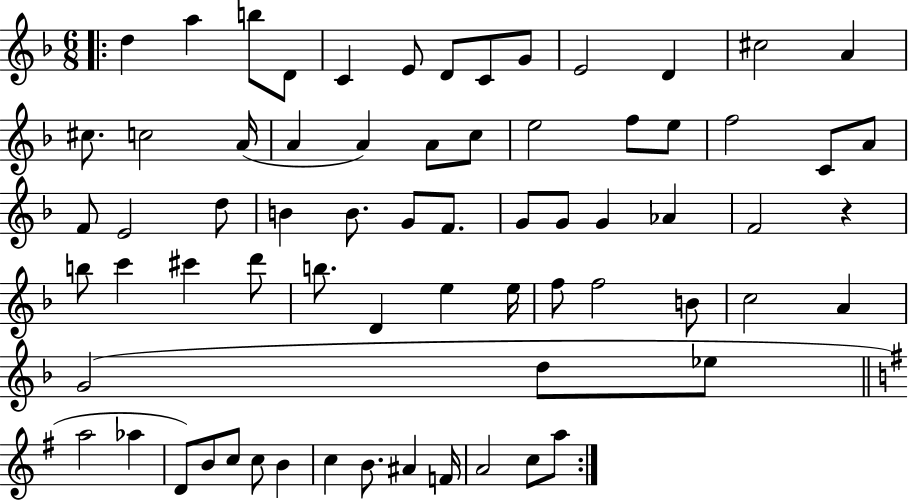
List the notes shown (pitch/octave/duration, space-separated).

D5/q A5/q B5/e D4/e C4/q E4/e D4/e C4/e G4/e E4/h D4/q C#5/h A4/q C#5/e. C5/h A4/s A4/q A4/q A4/e C5/e E5/h F5/e E5/e F5/h C4/e A4/e F4/e E4/h D5/e B4/q B4/e. G4/e F4/e. G4/e G4/e G4/q Ab4/q F4/h R/q B5/e C6/q C#6/q D6/e B5/e. D4/q E5/q E5/s F5/e F5/h B4/e C5/h A4/q G4/h D5/e Eb5/e A5/h Ab5/q D4/e B4/e C5/e C5/e B4/q C5/q B4/e. A#4/q F4/s A4/h C5/e A5/e